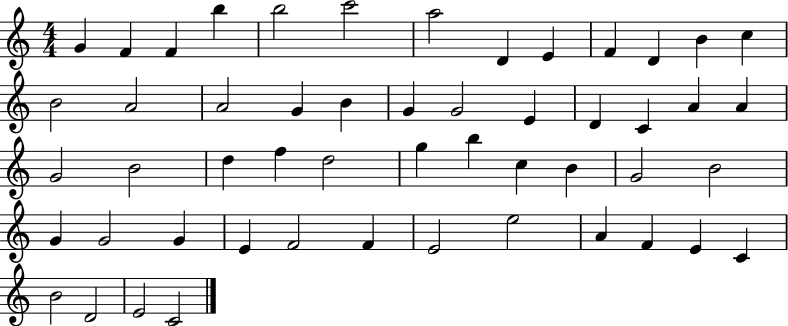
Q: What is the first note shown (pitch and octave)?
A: G4